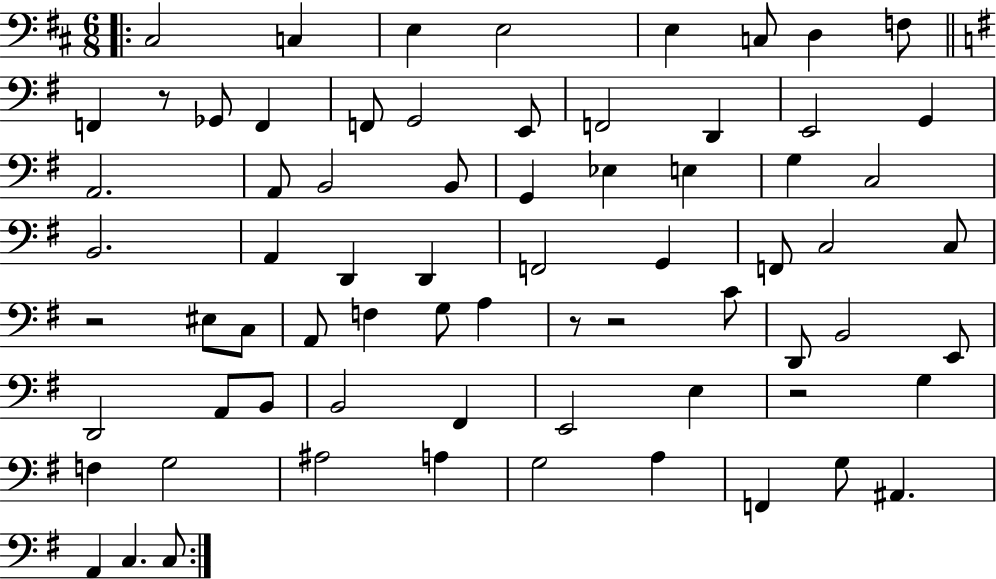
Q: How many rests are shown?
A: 5